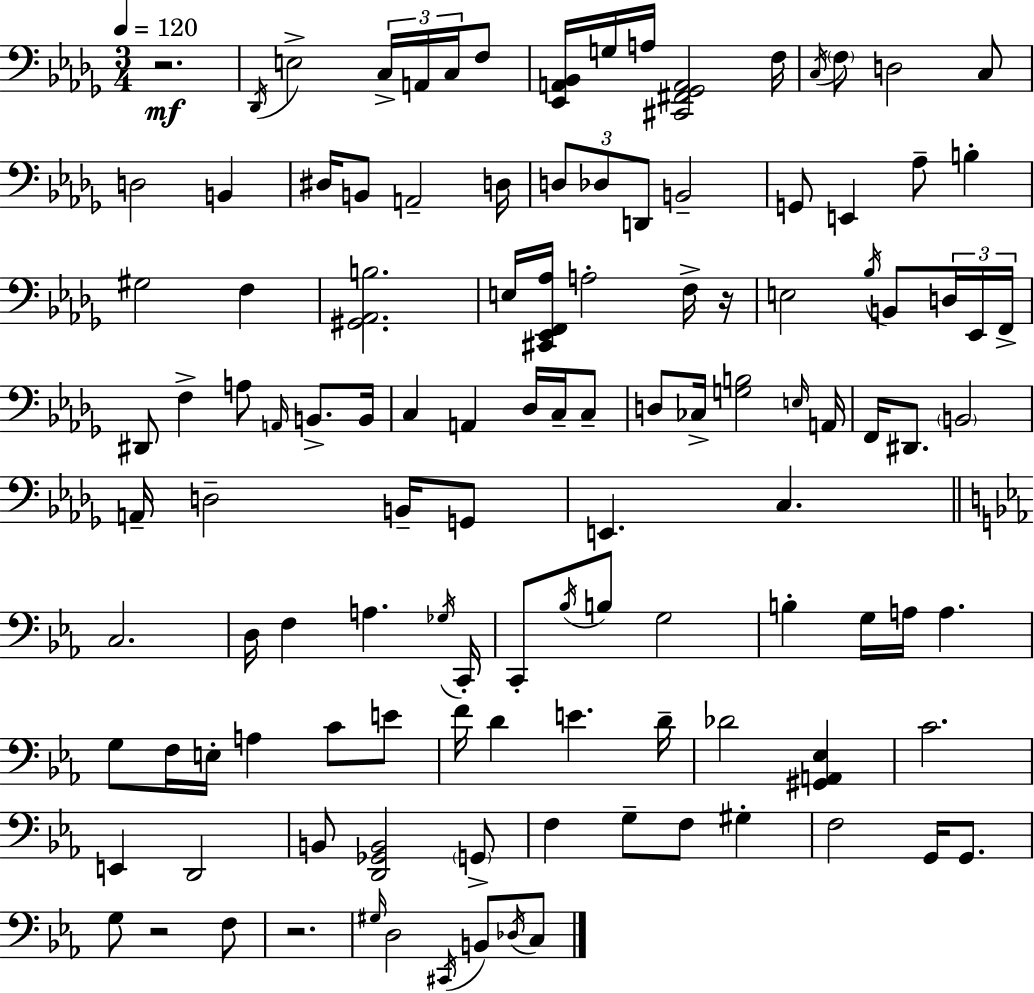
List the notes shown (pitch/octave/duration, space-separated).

R/h. {Db2/s} E3/h 3(C3/s A2/s C3/s) F3/e [Eb2,A2,Bb2]/s G3/s A3/s [C#2,F#2,Gb2,A2]/h F3/s {C3/s} F3/e D3/h C3/e D3/h B2/q D#3/s B2/e A2/h D3/s 3(D3/e Db3/e D2/e) B2/h G2/e E2/q Ab3/e B3/q G#3/h F3/q [G#2,Ab2,B3]/h. E3/s [C#2,Eb2,F2,Ab3]/s A3/h F3/s R/s E3/h {Bb3/s} B2/e 3(D3/s Eb2/s F2/s) D#2/e F3/q A3/e {A2/s} B2/e. B2/s C3/q A2/q Db3/s C3/s C3/e D3/e Cb3/s [G3,B3]/h {E3/s} A2/s F2/s D#2/e. B2/h A2/s D3/h B2/s G2/e E2/q. C3/q. C3/h. D3/s F3/q A3/q. {Gb3/s} C2/s C2/e {Bb3/s} B3/e G3/h B3/q G3/s A3/s A3/q. G3/e F3/s E3/s A3/q C4/e E4/e F4/s D4/q E4/q. D4/s Db4/h [G#2,A2,Eb3]/q C4/h. E2/q D2/h B2/e [D2,Gb2,B2]/h G2/e F3/q G3/e F3/e G#3/q F3/h G2/s G2/e. G3/e R/h F3/e R/h. {G#3/s} D3/h {C#2/s} B2/e {Db3/s} C3/e